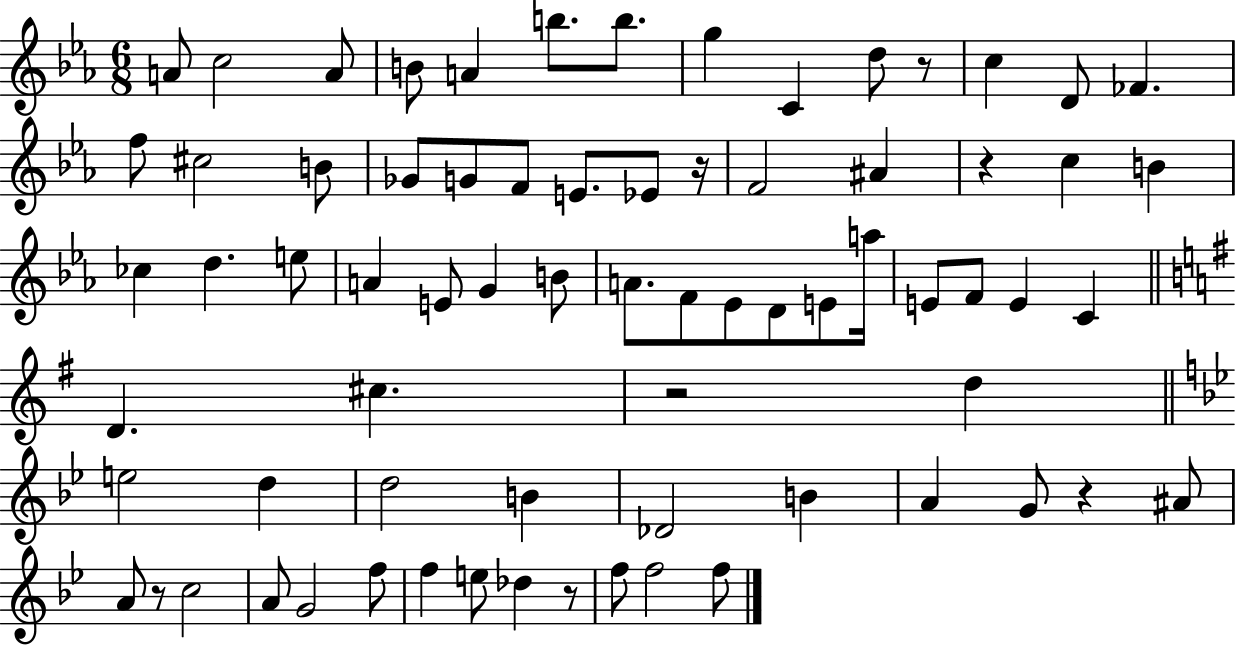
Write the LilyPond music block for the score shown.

{
  \clef treble
  \numericTimeSignature
  \time 6/8
  \key ees \major
  a'8 c''2 a'8 | b'8 a'4 b''8. b''8. | g''4 c'4 d''8 r8 | c''4 d'8 fes'4. | \break f''8 cis''2 b'8 | ges'8 g'8 f'8 e'8. ees'8 r16 | f'2 ais'4 | r4 c''4 b'4 | \break ces''4 d''4. e''8 | a'4 e'8 g'4 b'8 | a'8. f'8 ees'8 d'8 e'8 a''16 | e'8 f'8 e'4 c'4 | \break \bar "||" \break \key g \major d'4. cis''4. | r2 d''4 | \bar "||" \break \key g \minor e''2 d''4 | d''2 b'4 | des'2 b'4 | a'4 g'8 r4 ais'8 | \break a'8 r8 c''2 | a'8 g'2 f''8 | f''4 e''8 des''4 r8 | f''8 f''2 f''8 | \break \bar "|."
}